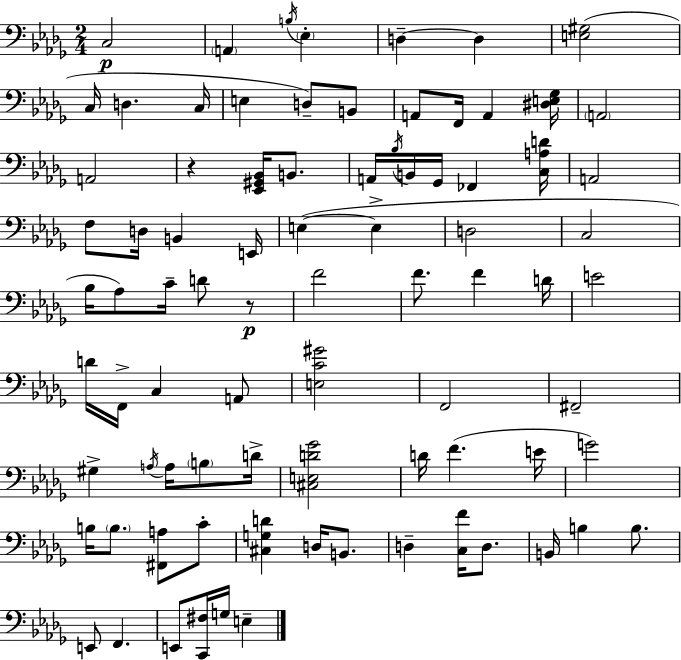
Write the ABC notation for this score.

X:1
T:
M:2/4
L:1/8
K:Bbm clef=bass
!p!C,4 | =A,,2 {/=B,/2} .E,2 | !tenuto!=D,2- =D,2 | ([=E,^G,]4 |
C,/2 =D,3 C,/2 | =E,2 !tenuto!=D,) =B,, | =A,, F,,/2 =A,,2 [^D,=E,G,]/2 | =A,,4 |
=A,,4 | z2 [E,,^G,,B,,]/2 =B,,3/2 | =A,,/2 {/B,/2} =B,,/2 G,,/2 _F,,2 [C,=A,=D]/2 | =A,,4 |
F, =D,/2 =B,,2 =E,,/2 | (=E,2- !accent!=E,2 | =D,4 | C,4 |
B,/2 A,) !tenuto!C/2 =D !p!z | F4 | F3/2 F2 =D/2 | =E4 |
=D/2 !accent!F,,/2 C,2 =A,, | [=E,C^G]4 | F,,4 | !tenuto!^F,,4 |
!accent!^G,2 {/=A,/2} =A,/2 =B, !accent!=D/2 | [^C,=E,=DG]4 | =D/2 (F3 =E/2 | =G4) |
=B,/2 =B,3/2 [^F,,=A,] .C | [^C,=G,=D]2 =D,/2 =B,,3/2 | !tenuto!=D,2 [C,F]/2 =D,3/2 | =B,,/2 =B,2 =B,3/2 |
=E,, F,,3 | =E,, [C,,^F,]/2 =G,/2 !tenuto!=E,2 |]